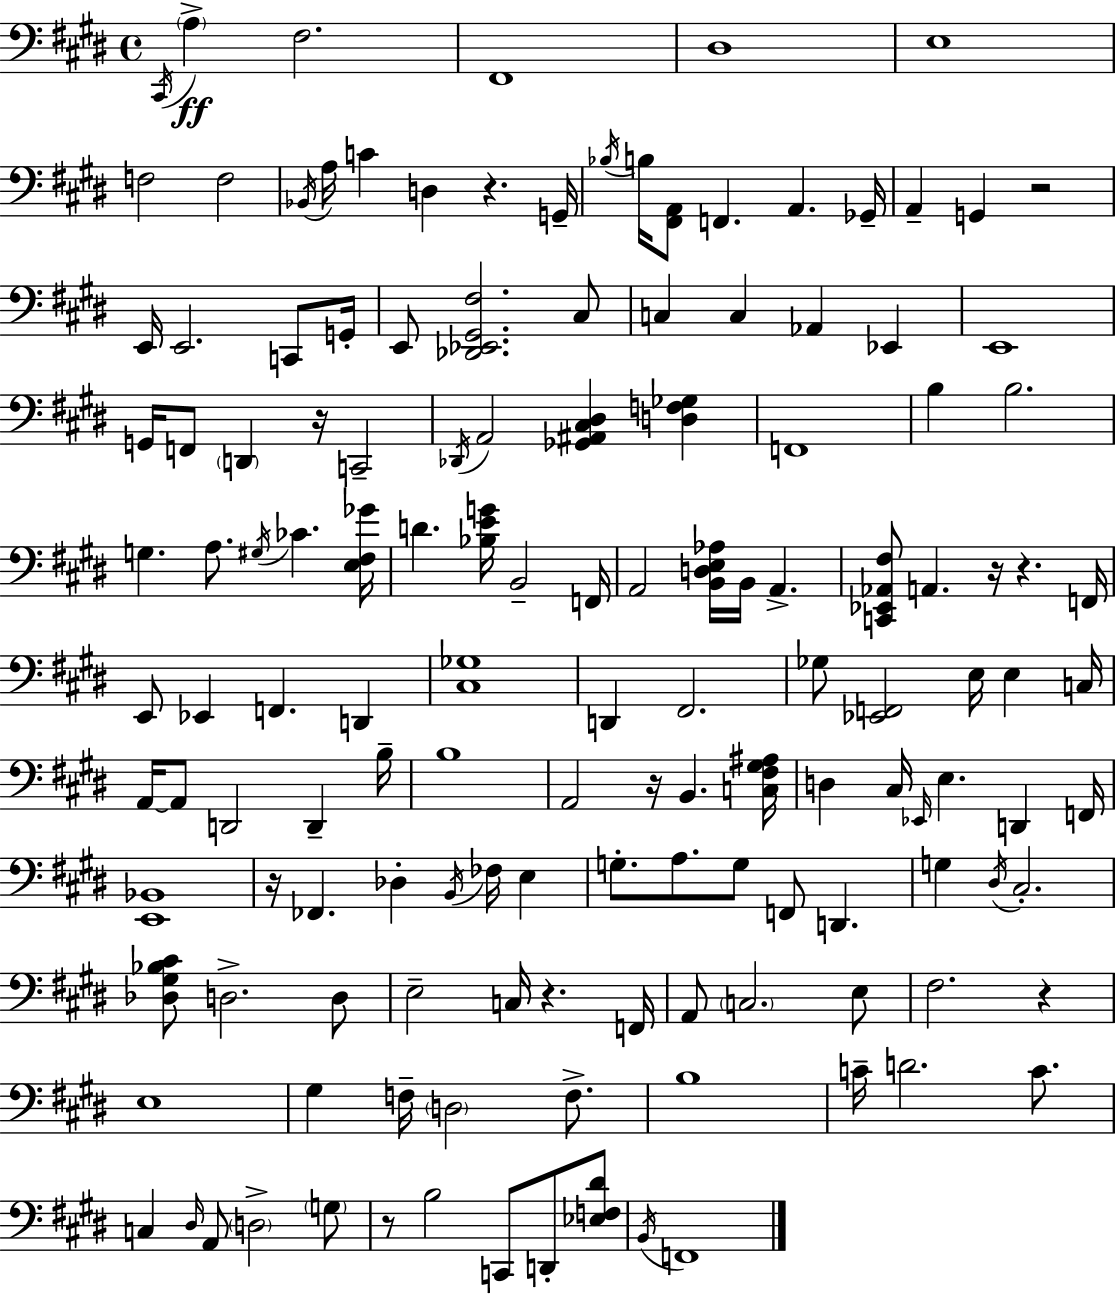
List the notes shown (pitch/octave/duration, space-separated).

{C#2/s} A3/q F#3/h. F#2/w D#3/w E3/w F3/h F3/h {Bb2/s} A3/s C4/q D3/q R/q. G2/s {Bb3/s} B3/s [F#2,A2]/e F2/q. A2/q. Gb2/s A2/q G2/q R/h E2/s E2/h. C2/e G2/s E2/e [Db2,Eb2,G#2,F#3]/h. C#3/e C3/q C3/q Ab2/q Eb2/q E2/w G2/s F2/e D2/q R/s C2/h {Db2/s} A2/h [Gb2,A#2,C#3,D#3]/q [D3,F3,Gb3]/q F2/w B3/q B3/h. G3/q. A3/e. {G#3/s} Cb4/q. [E3,F#3,Gb4]/s D4/q. [Bb3,E4,G4]/s B2/h F2/s A2/h [B2,D3,E3,Ab3]/s B2/s A2/q. [C2,Eb2,Ab2,F#3]/e A2/q. R/s R/q. F2/s E2/e Eb2/q F2/q. D2/q [C#3,Gb3]/w D2/q F#2/h. Gb3/e [Eb2,F2]/h E3/s E3/q C3/s A2/s A2/e D2/h D2/q B3/s B3/w A2/h R/s B2/q. [C3,F#3,G#3,A#3]/s D3/q C#3/s {Eb2/s} E3/q. D2/q F2/s [E2,Bb2]/w R/s Fb2/q. Db3/q {B2/s} Fb3/s E3/q G3/e. A3/e. G3/e F2/e D2/q. G3/q {D#3/s} C#3/h. [Db3,G#3,Bb3,C#4]/e D3/h. D3/e E3/h C3/s R/q. F2/s A2/e C3/h. E3/e F#3/h. R/q E3/w G#3/q F3/s D3/h F3/e. B3/w C4/s D4/h. C4/e. C3/q {D#3/s} A2/e D3/h G3/e R/e B3/h C2/e D2/e [Eb3,F3,D#4]/e {B2/s} F2/w